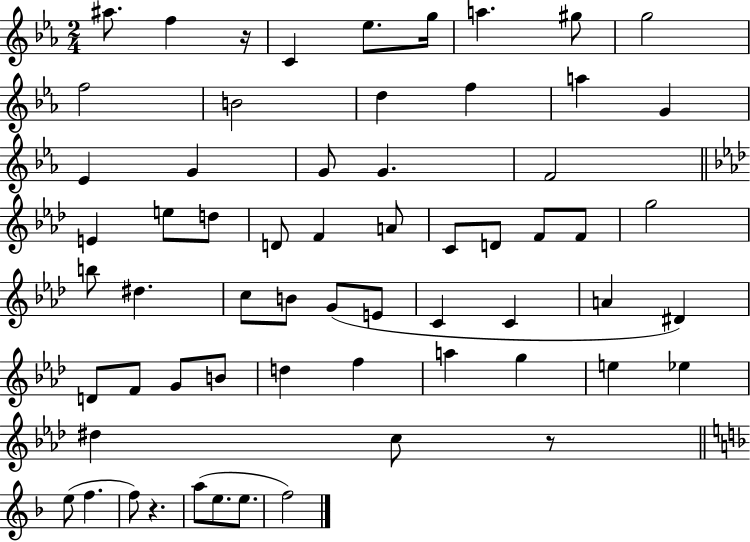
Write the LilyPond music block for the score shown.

{
  \clef treble
  \numericTimeSignature
  \time 2/4
  \key ees \major
  ais''8. f''4 r16 | c'4 ees''8. g''16 | a''4. gis''8 | g''2 | \break f''2 | b'2 | d''4 f''4 | a''4 g'4 | \break ees'4 g'4 | g'8 g'4. | f'2 | \bar "||" \break \key aes \major e'4 e''8 d''8 | d'8 f'4 a'8 | c'8 d'8 f'8 f'8 | g''2 | \break b''8 dis''4. | c''8 b'8 g'8( e'8 | c'4 c'4 | a'4 dis'4) | \break d'8 f'8 g'8 b'8 | d''4 f''4 | a''4 g''4 | e''4 ees''4 | \break dis''4 c''8 r8 | \bar "||" \break \key d \minor e''8( f''4. | f''8) r4. | a''8( e''8. e''8. | f''2) | \break \bar "|."
}